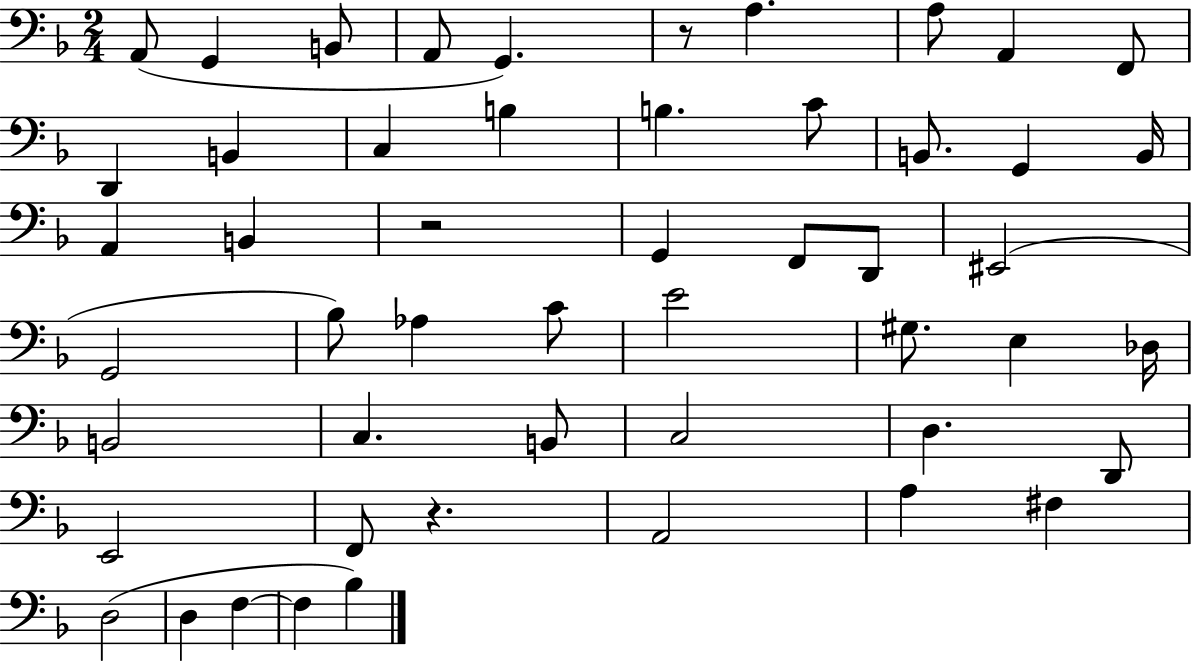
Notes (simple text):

A2/e G2/q B2/e A2/e G2/q. R/e A3/q. A3/e A2/q F2/e D2/q B2/q C3/q B3/q B3/q. C4/e B2/e. G2/q B2/s A2/q B2/q R/h G2/q F2/e D2/e E#2/h G2/h Bb3/e Ab3/q C4/e E4/h G#3/e. E3/q Db3/s B2/h C3/q. B2/e C3/h D3/q. D2/e E2/h F2/e R/q. A2/h A3/q F#3/q D3/h D3/q F3/q F3/q Bb3/q